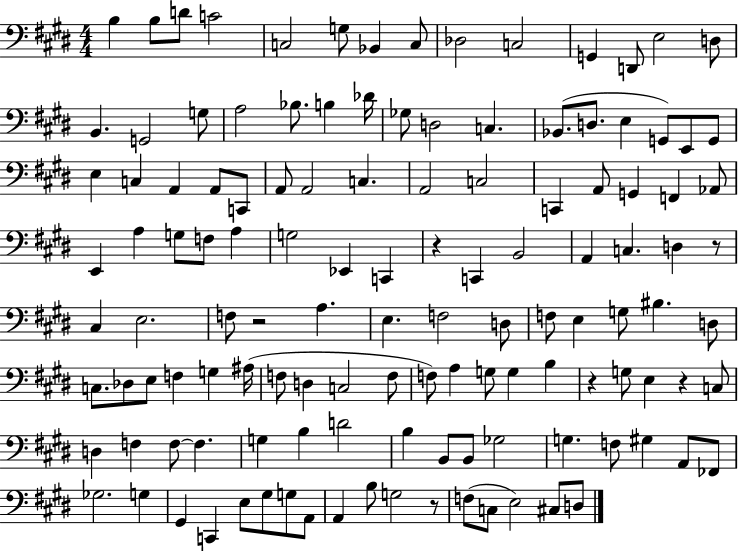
B3/q B3/e D4/e C4/h C3/h G3/e Bb2/q C3/e Db3/h C3/h G2/q D2/e E3/h D3/e B2/q. G2/h G3/e A3/h Bb3/e. B3/q Db4/s Gb3/e D3/h C3/q. Bb2/e. D3/e. E3/q G2/e E2/e G2/e E3/q C3/q A2/q A2/e C2/e A2/e A2/h C3/q. A2/h C3/h C2/q A2/e G2/q F2/q Ab2/e E2/q A3/q G3/e F3/e A3/q G3/h Eb2/q C2/q R/q C2/q B2/h A2/q C3/q. D3/q R/e C#3/q E3/h. F3/e R/h A3/q. E3/q. F3/h D3/e F3/e E3/q G3/e B#3/q. D3/e C3/e. Db3/e E3/e F3/q G3/q A#3/s F3/e D3/q C3/h F3/e F3/e A3/q G3/e G3/q B3/q R/q G3/e E3/q R/q C3/e D3/q F3/q F3/e F3/q. G3/q B3/q D4/h B3/q B2/e B2/e Gb3/h G3/q. F3/e G#3/q A2/e Fb2/e Gb3/h. G3/q G#2/q C2/q E3/e G#3/e G3/e A2/e A2/q B3/e G3/h R/e F3/e C3/e E3/h C#3/e D3/e